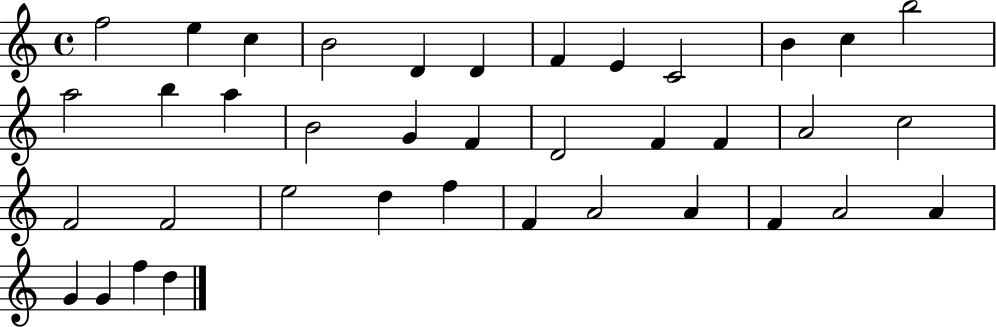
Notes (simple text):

F5/h E5/q C5/q B4/h D4/q D4/q F4/q E4/q C4/h B4/q C5/q B5/h A5/h B5/q A5/q B4/h G4/q F4/q D4/h F4/q F4/q A4/h C5/h F4/h F4/h E5/h D5/q F5/q F4/q A4/h A4/q F4/q A4/h A4/q G4/q G4/q F5/q D5/q